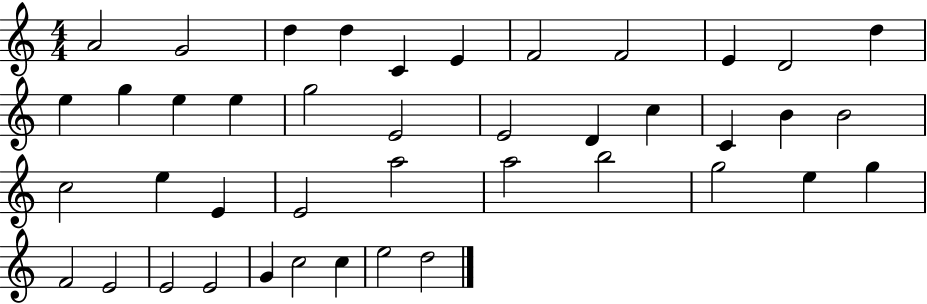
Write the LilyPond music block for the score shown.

{
  \clef treble
  \numericTimeSignature
  \time 4/4
  \key c \major
  a'2 g'2 | d''4 d''4 c'4 e'4 | f'2 f'2 | e'4 d'2 d''4 | \break e''4 g''4 e''4 e''4 | g''2 e'2 | e'2 d'4 c''4 | c'4 b'4 b'2 | \break c''2 e''4 e'4 | e'2 a''2 | a''2 b''2 | g''2 e''4 g''4 | \break f'2 e'2 | e'2 e'2 | g'4 c''2 c''4 | e''2 d''2 | \break \bar "|."
}